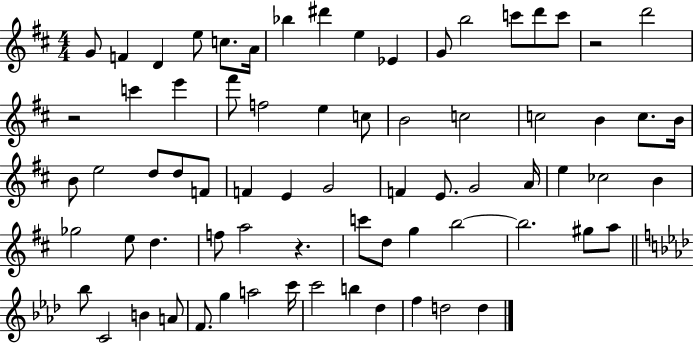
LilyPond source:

{
  \clef treble
  \numericTimeSignature
  \time 4/4
  \key d \major
  g'8 f'4 d'4 e''8 c''8. a'16 | bes''4 dis'''4 e''4 ees'4 | g'8 b''2 c'''8 d'''8 c'''8 | r2 d'''2 | \break r2 c'''4 e'''4 | fis'''8 f''2 e''4 c''8 | b'2 c''2 | c''2 b'4 c''8. b'16 | \break b'8 e''2 d''8 d''8 f'8 | f'4 e'4 g'2 | f'4 e'8. g'2 a'16 | e''4 ces''2 b'4 | \break ges''2 e''8 d''4. | f''8 a''2 r4. | c'''8 d''8 g''4 b''2~ | b''2. gis''8 a''8 | \break \bar "||" \break \key aes \major bes''8 c'2 b'4 a'8 | f'8. g''4 a''2 c'''16 | c'''2 b''4 des''4 | f''4 d''2 d''4 | \break \bar "|."
}